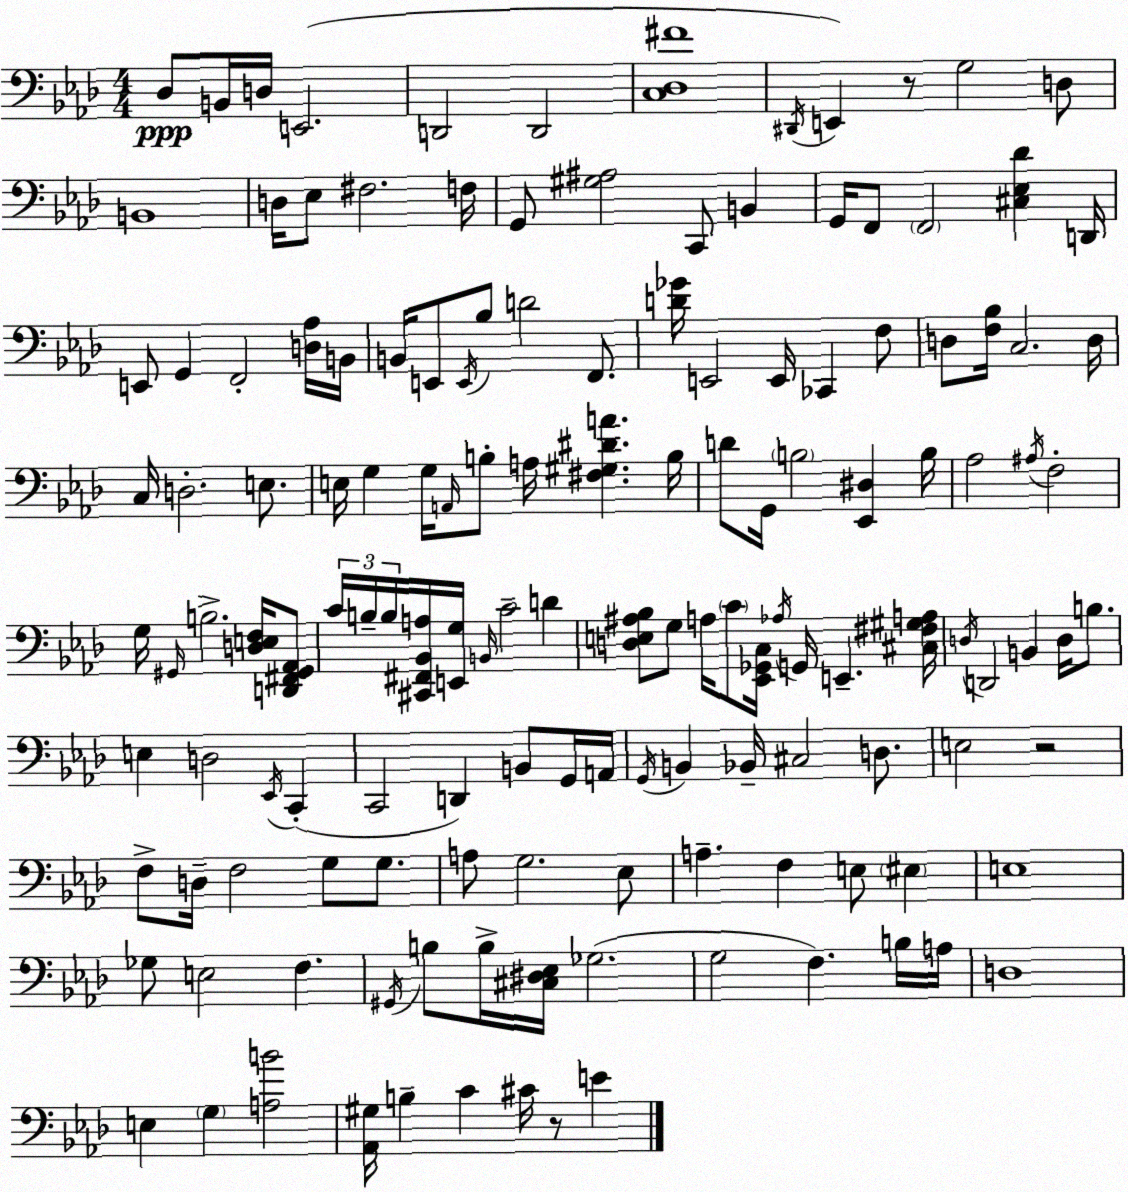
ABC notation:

X:1
T:
M:4/4
L:1/8
K:Fm clef=bass
!ppp!D, =B,,/2 =D,/2 (=E,,6 | =D,,4 =D,,4 | [C,D,^F]8 | {/^D,,/2} =E,,2) z G,4 =D, |
=B,,8 | =D,/2 E, ^F,6 =F,/2 | G,, [^G,^A,]4 C,, =B,,2 | G,,/2 F,, F,,4 [^C,E,D]2 =D,,/2 |
=E,, G,,2 .F,,4 [=D,A,]/2 =B,,/2 | =B,,/2 =E,, {/=E,,/2} _B, =D4 F,,3/2 | [=D_G]/2 =E,,4 =E,,/2 _C,,2 F, | =D, [F,B,]/2 C,6 =D,/2 |
C,/2 .=D,6 =E,3/2 | =E,/2 G,2 G,/2 {=A,,/2} .=B, =A,/2 [^F,^G,^D=A]3 =B,/2 | =D G,,/2 =B,4 [E,,^D,]2 =B,/2 | A,4 {/^A,/2} .F,4 |
G,/2 {^G,,/2} !accent!=B,6 [=D,=E,F,]/2 [=D,,^F,,^G,,A,,] | (3C/2 !tenuto!=B,/2 =B,/2 [^C,,^F,,_B,,=A,]/2 [=E,,G,]/2 {=B,,/2} !tenuto!=C4 =D2 | [=D,=E,^A,B,] G, =A,/2 C [_E,,_G,,C,]/2 {/_A,/2} =G,,/2 !tenuto!=E,,3 [^C,^F,^G,=A,]/2 | {/=D,/2} =D,,4 =B,,2 =D,/2 =B,3/2 |
=E,2 =D,4 {/_E,,/2} (.C,,2 | C,,4 =D,,2) =B,, G,,/2 =A,,/2 | {/G,,/2} =B,,2 !tenuto!_B,,/2 ^C,4 =D,3/2 | =E,4 z4 |
!accent!F, !tenuto!=D,/2 F,4 G, G,3/2 | =A, G,6 E, | !tenuto!=A,3 F,2 =E, ^E,2 | =E,8 |
_G, =E,4 F,3 | {/^G,,/2} =B, !accent!=B,/2 [^C,^D,E,]/2 (_G,6 | G,4 F,3) =B,/2 =A,/2 | =D,8 |
=E,2 G,2 [=A,=B]4 | [A,,^G,]/2 !tenuto!=B,2 C2 ^C/2 z =E2 |]